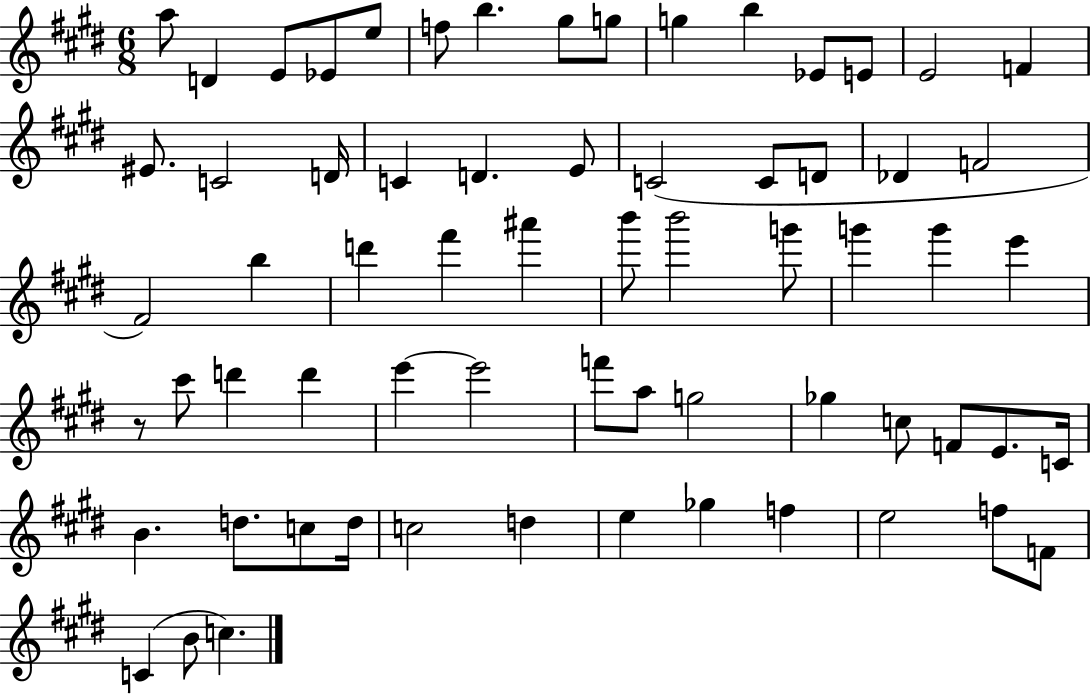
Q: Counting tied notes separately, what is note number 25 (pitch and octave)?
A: Db4